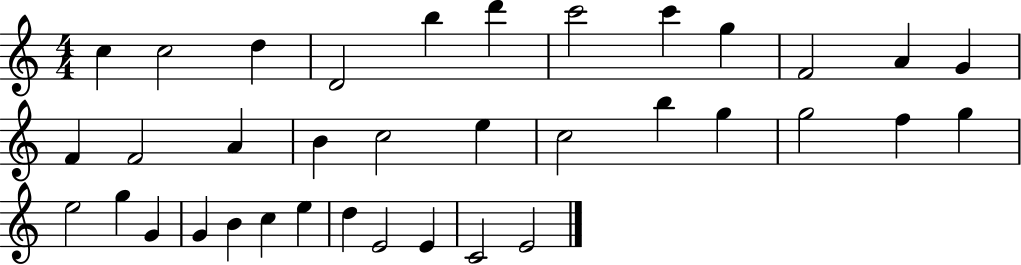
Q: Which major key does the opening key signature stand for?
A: C major